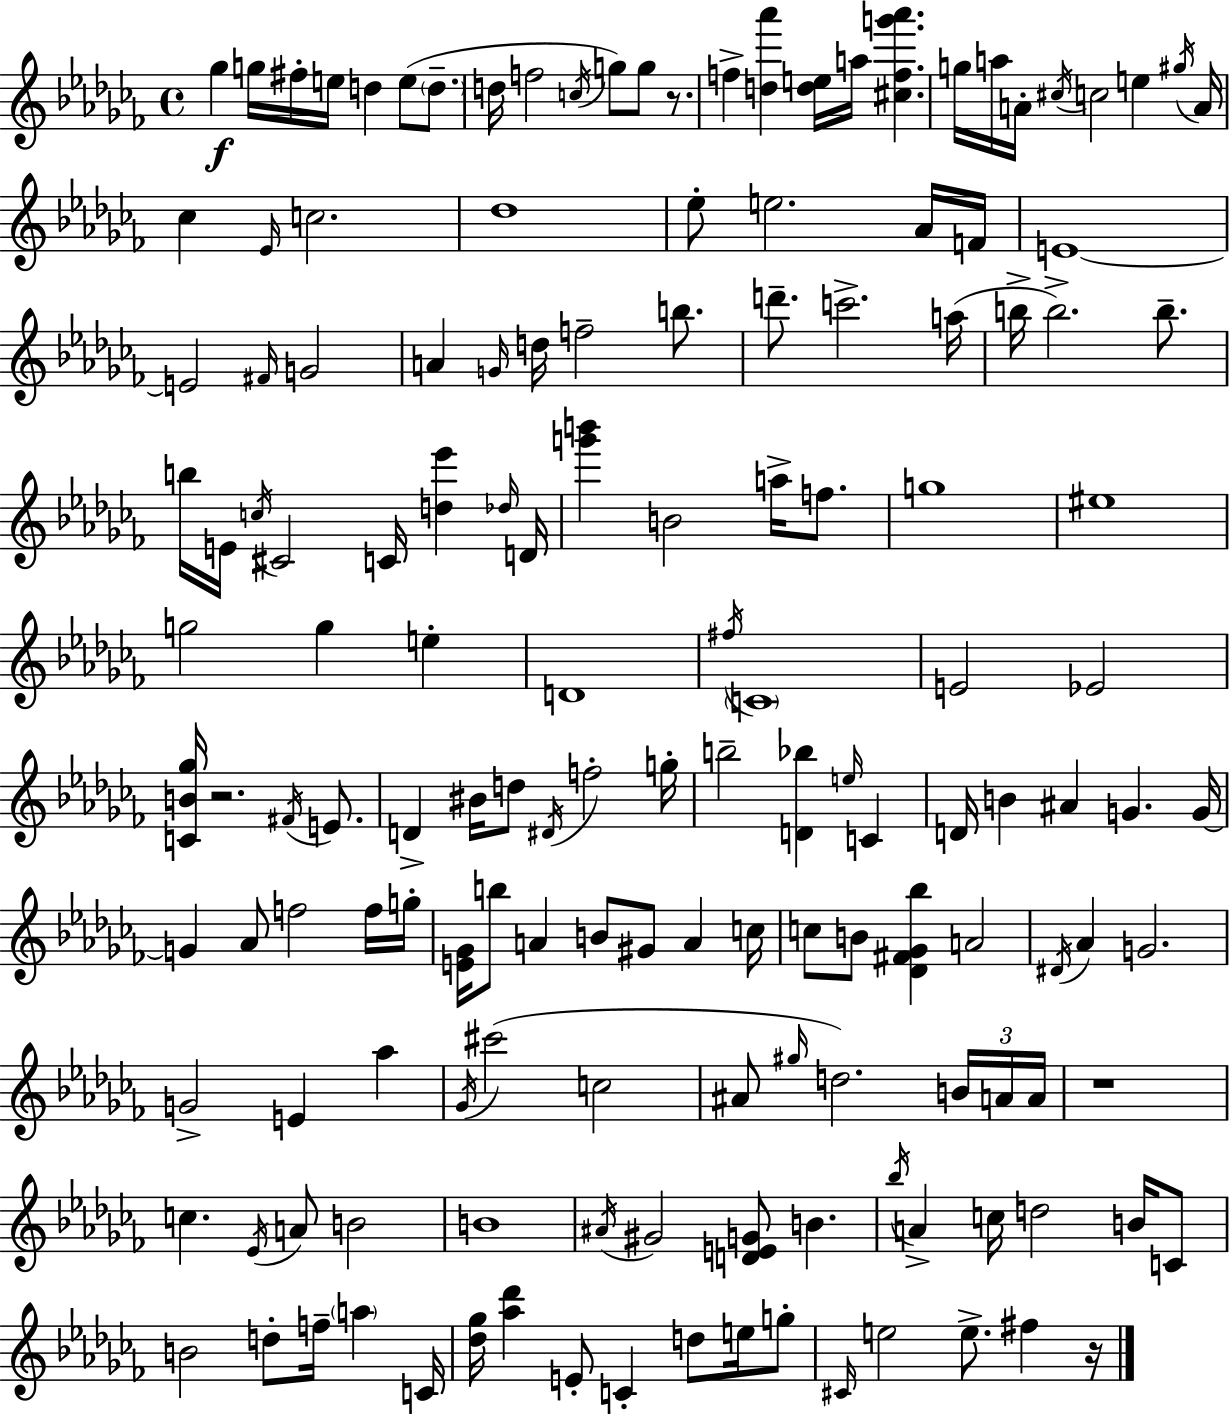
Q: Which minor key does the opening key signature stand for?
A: Ab minor